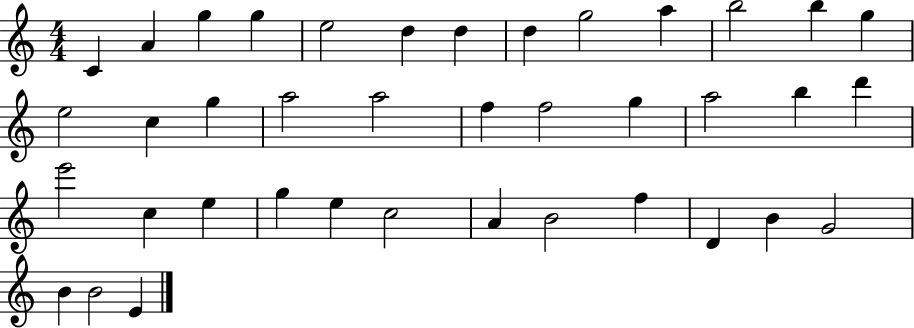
{
  \clef treble
  \numericTimeSignature
  \time 4/4
  \key c \major
  c'4 a'4 g''4 g''4 | e''2 d''4 d''4 | d''4 g''2 a''4 | b''2 b''4 g''4 | \break e''2 c''4 g''4 | a''2 a''2 | f''4 f''2 g''4 | a''2 b''4 d'''4 | \break e'''2 c''4 e''4 | g''4 e''4 c''2 | a'4 b'2 f''4 | d'4 b'4 g'2 | \break b'4 b'2 e'4 | \bar "|."
}